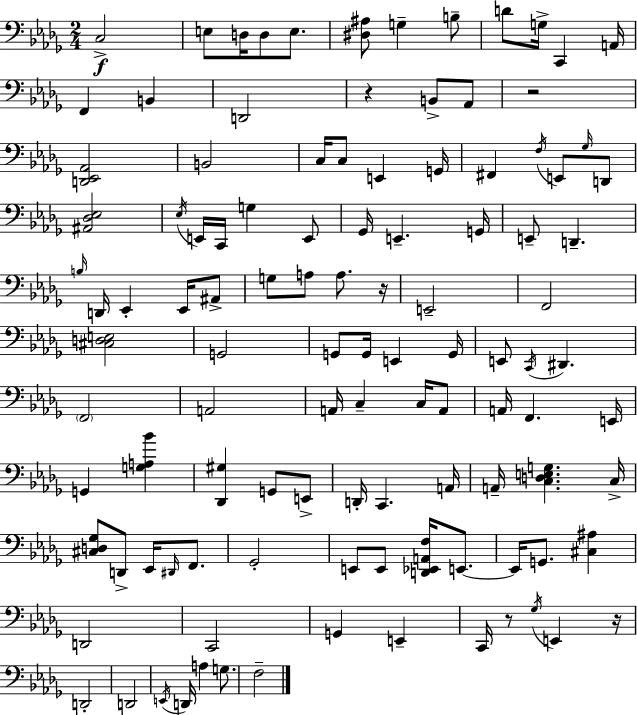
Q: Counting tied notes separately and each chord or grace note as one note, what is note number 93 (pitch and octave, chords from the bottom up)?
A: C2